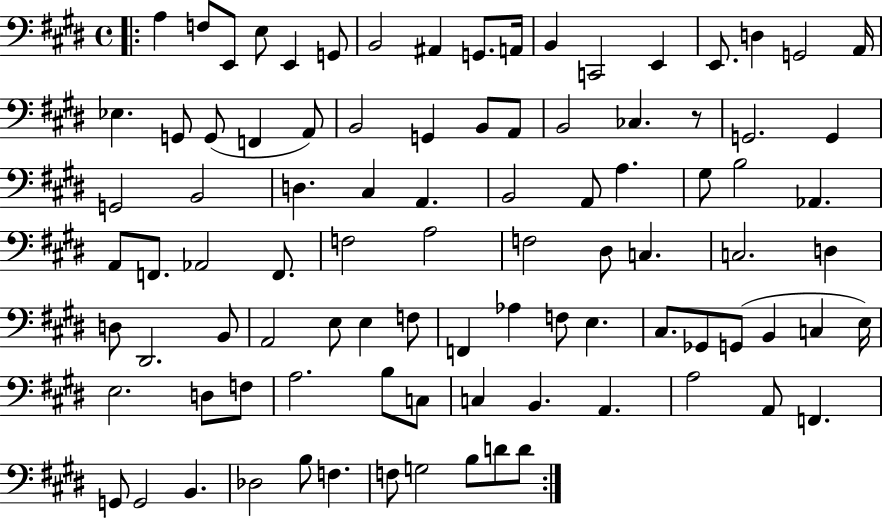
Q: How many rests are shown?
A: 1